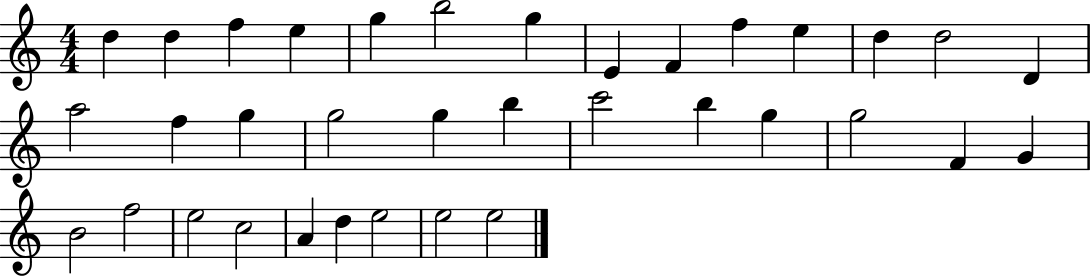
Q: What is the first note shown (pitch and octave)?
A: D5